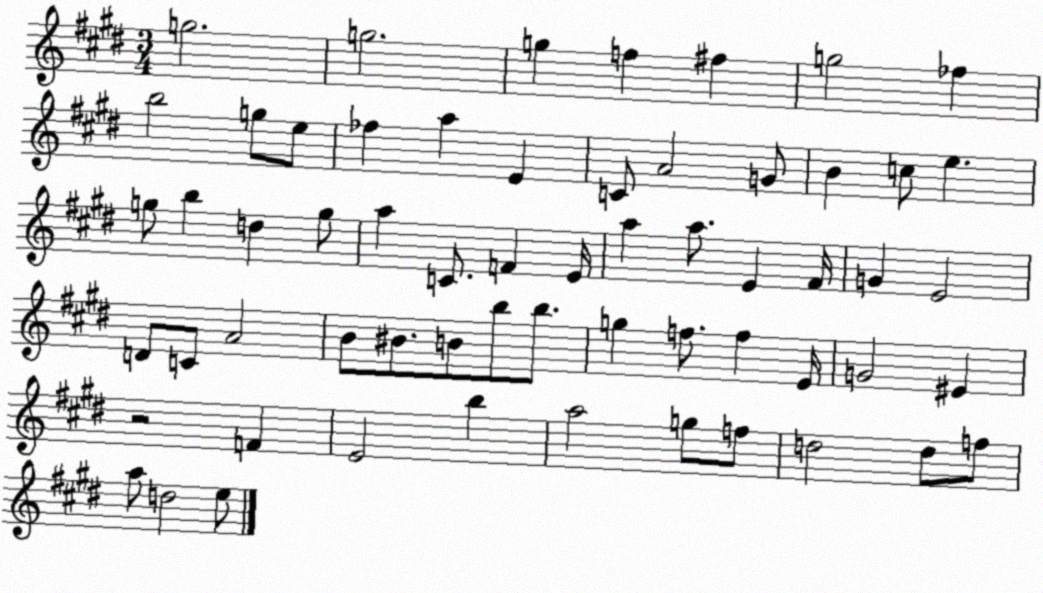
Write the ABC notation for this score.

X:1
T:
M:3/4
L:1/8
K:E
=g6 | =g6 | =g2 =f2 ^f2 | =g4 _f2 |
b4 =g e | _f2 a2 E2 | =C A4 =G | B2 =c e3 |
=g b2 =d2 =g | a2 =C3/2 =F2 E/2 | a2 a3/2 E2 F/2 | =G2 E4 |
=D =C A4 | B ^B3/2 =B =b =b3/2 | =g2 =f3/2 =f2 E/2 | =G4 ^E2 |
z4 =F2 | E4 b2 | a4 =g =f | =d4 =d =f |
a =d4 e |]